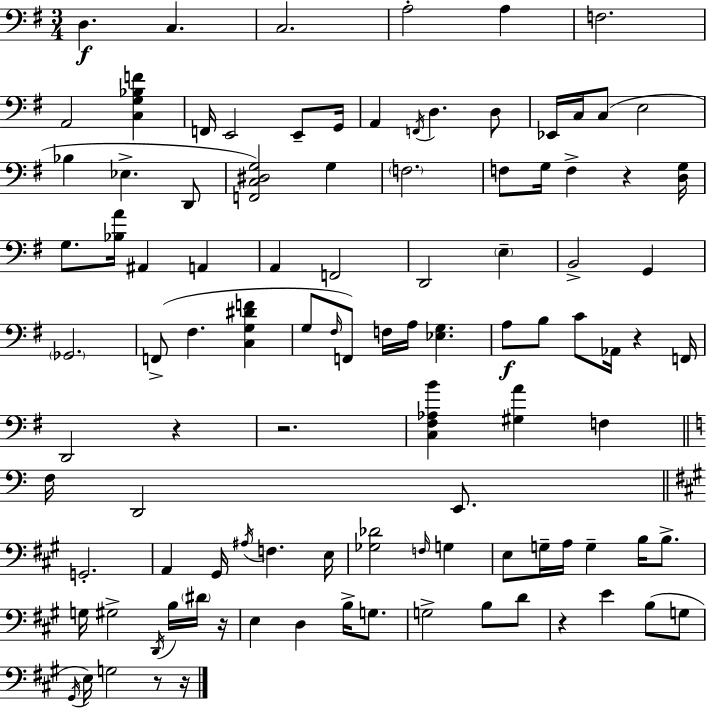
D3/q. C3/q. C3/h. A3/h A3/q F3/h. A2/h [C3,G3,Bb3,F4]/q F2/s E2/h E2/e G2/s A2/q {F2/s} D3/q. D3/e Eb2/s C3/s C3/e E3/h Bb3/q Eb3/q. D2/e [F2,C3,D#3,G3]/h G3/q F3/h. F3/e G3/s F3/q R/q [D3,G3]/s G3/e. [Bb3,A4]/s A#2/q A2/q A2/q F2/h D2/h E3/q B2/h G2/q Gb2/h. F2/e F#3/q. [C3,G3,D#4,F4]/q G3/e {F#3/s} F2/e F3/s A3/s [Eb3,G3]/q. A3/e B3/e C4/e Ab2/s R/q F2/s D2/h R/q R/h. [C3,F#3,Ab3,B4]/q [G#3,A4]/q F3/q F3/s D2/h E2/e. G2/h. A2/q G#2/s {A#3/s} F3/q. E3/s [Gb3,Db4]/h {F3/s} G3/q E3/e G3/s A3/s G3/q B3/s B3/e. G3/s G#3/h {D2/s} B3/s D#4/s R/s E3/q D3/q B3/s G3/e. G3/h B3/e D4/e R/q E4/q B3/e G3/e {G#2/s} E3/s G3/h R/e R/s